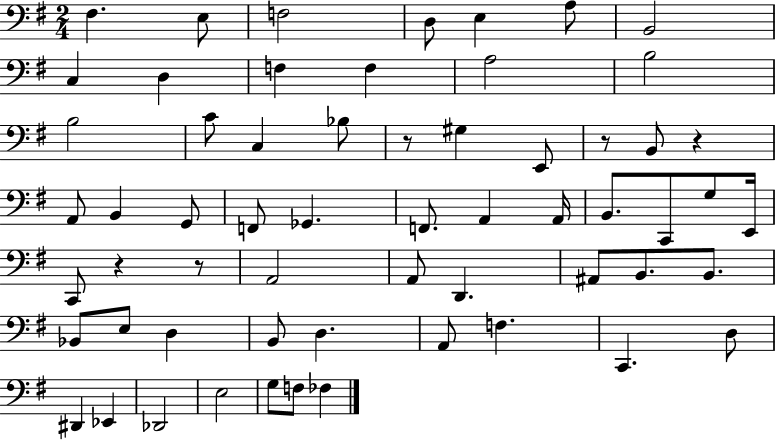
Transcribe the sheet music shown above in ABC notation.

X:1
T:
M:2/4
L:1/8
K:G clef=bass
F,3 E, | =F,4 | D, E,2 A, | B,,4 |
C,2 D,2 | =F,2 =F,2 | A,4 | B,4 |
B,4 | C C,2 _B, | z ^G,2 E,, | z B,, z2 |
A,, B,,2 G,, | =F,, _G,,3 | =F,,3/2 A,,2 A,,/2 | B,,3/2 C,, G, E,,/2 |
C,, z2 z | A,,4 | A,, D,,3 | ^A,, B,,3/2 B,,3/2 |
_B,, E, D,2 | B,, D,3 | A,, =F,3 | C,,3 D, |
^D,,2 _E,,2 | _D,,4 | E,4 | G, =F, _F,2 |]